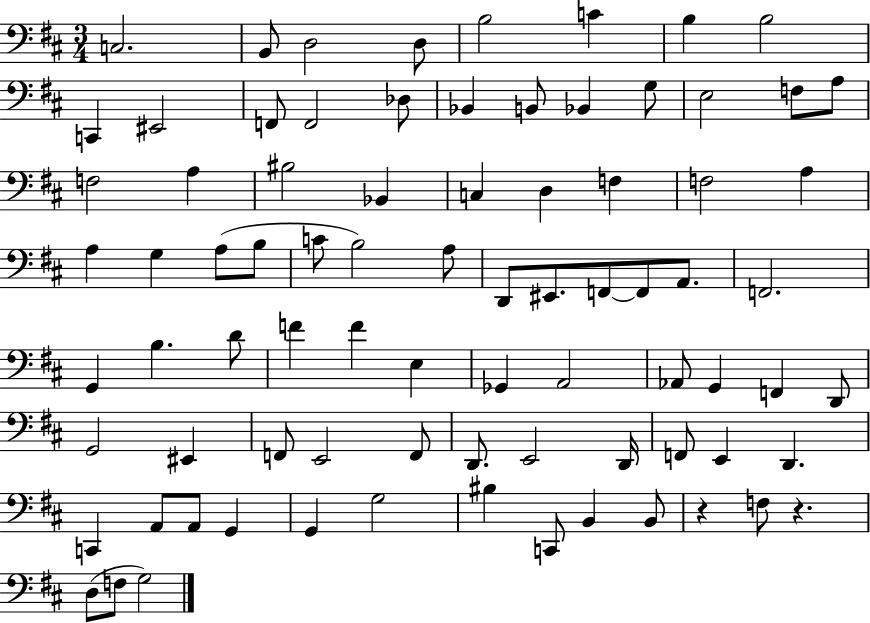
C3/h. B2/e D3/h D3/e B3/h C4/q B3/q B3/h C2/q E#2/h F2/e F2/h Db3/e Bb2/q B2/e Bb2/q G3/e E3/h F3/e A3/e F3/h A3/q B#3/h Bb2/q C3/q D3/q F3/q F3/h A3/q A3/q G3/q A3/e B3/e C4/e B3/h A3/e D2/e E#2/e. F2/e F2/e A2/e. F2/h. G2/q B3/q. D4/e F4/q F4/q E3/q Gb2/q A2/h Ab2/e G2/q F2/q D2/e G2/h E#2/q F2/e E2/h F2/e D2/e. E2/h D2/s F2/e E2/q D2/q. C2/q A2/e A2/e G2/q G2/q G3/h B#3/q C2/e B2/q B2/e R/q F3/e R/q. D3/e F3/e G3/h